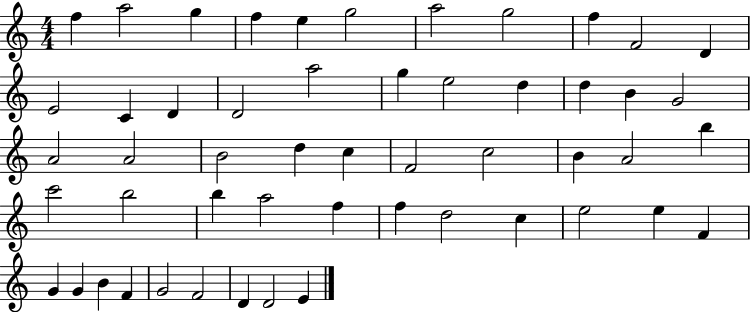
F5/q A5/h G5/q F5/q E5/q G5/h A5/h G5/h F5/q F4/h D4/q E4/h C4/q D4/q D4/h A5/h G5/q E5/h D5/q D5/q B4/q G4/h A4/h A4/h B4/h D5/q C5/q F4/h C5/h B4/q A4/h B5/q C6/h B5/h B5/q A5/h F5/q F5/q D5/h C5/q E5/h E5/q F4/q G4/q G4/q B4/q F4/q G4/h F4/h D4/q D4/h E4/q